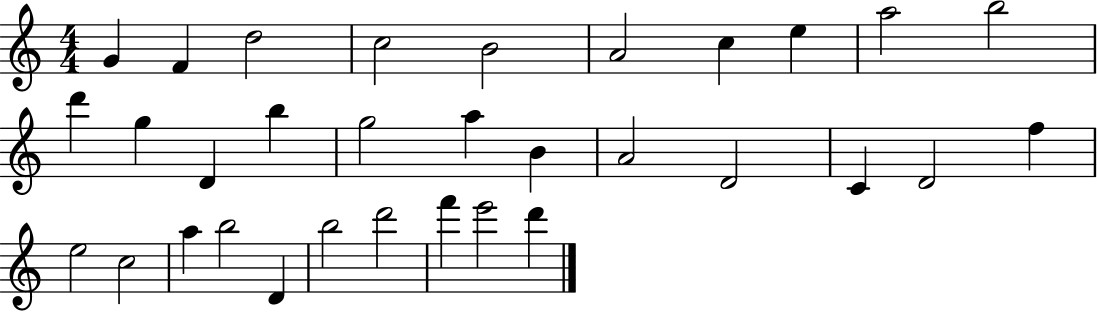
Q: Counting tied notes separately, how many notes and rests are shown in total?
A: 32